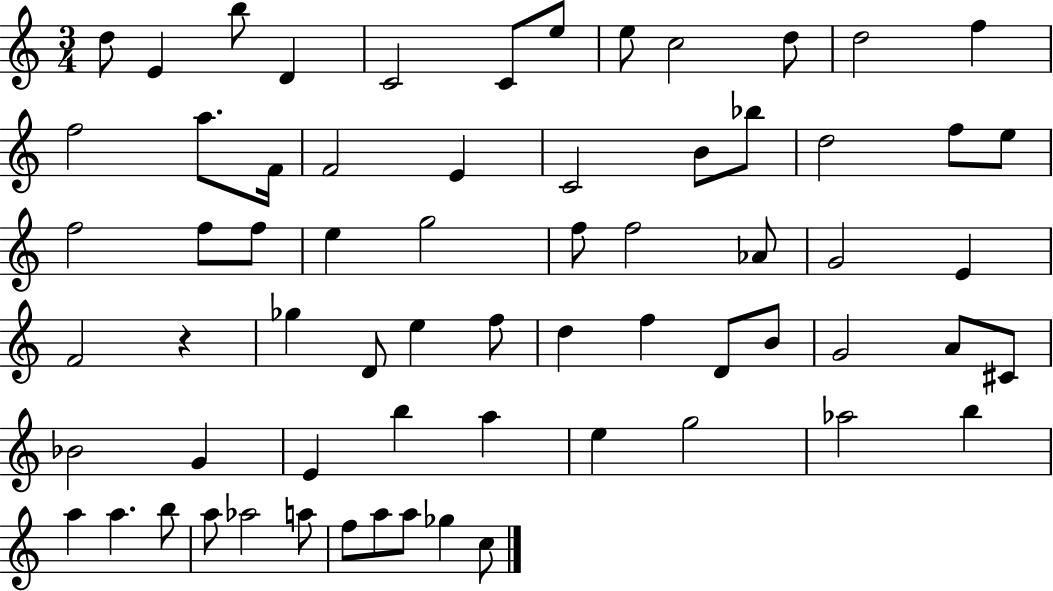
{
  \clef treble
  \numericTimeSignature
  \time 3/4
  \key c \major
  d''8 e'4 b''8 d'4 | c'2 c'8 e''8 | e''8 c''2 d''8 | d''2 f''4 | \break f''2 a''8. f'16 | f'2 e'4 | c'2 b'8 bes''8 | d''2 f''8 e''8 | \break f''2 f''8 f''8 | e''4 g''2 | f''8 f''2 aes'8 | g'2 e'4 | \break f'2 r4 | ges''4 d'8 e''4 f''8 | d''4 f''4 d'8 b'8 | g'2 a'8 cis'8 | \break bes'2 g'4 | e'4 b''4 a''4 | e''4 g''2 | aes''2 b''4 | \break a''4 a''4. b''8 | a''8 aes''2 a''8 | f''8 a''8 a''8 ges''4 c''8 | \bar "|."
}